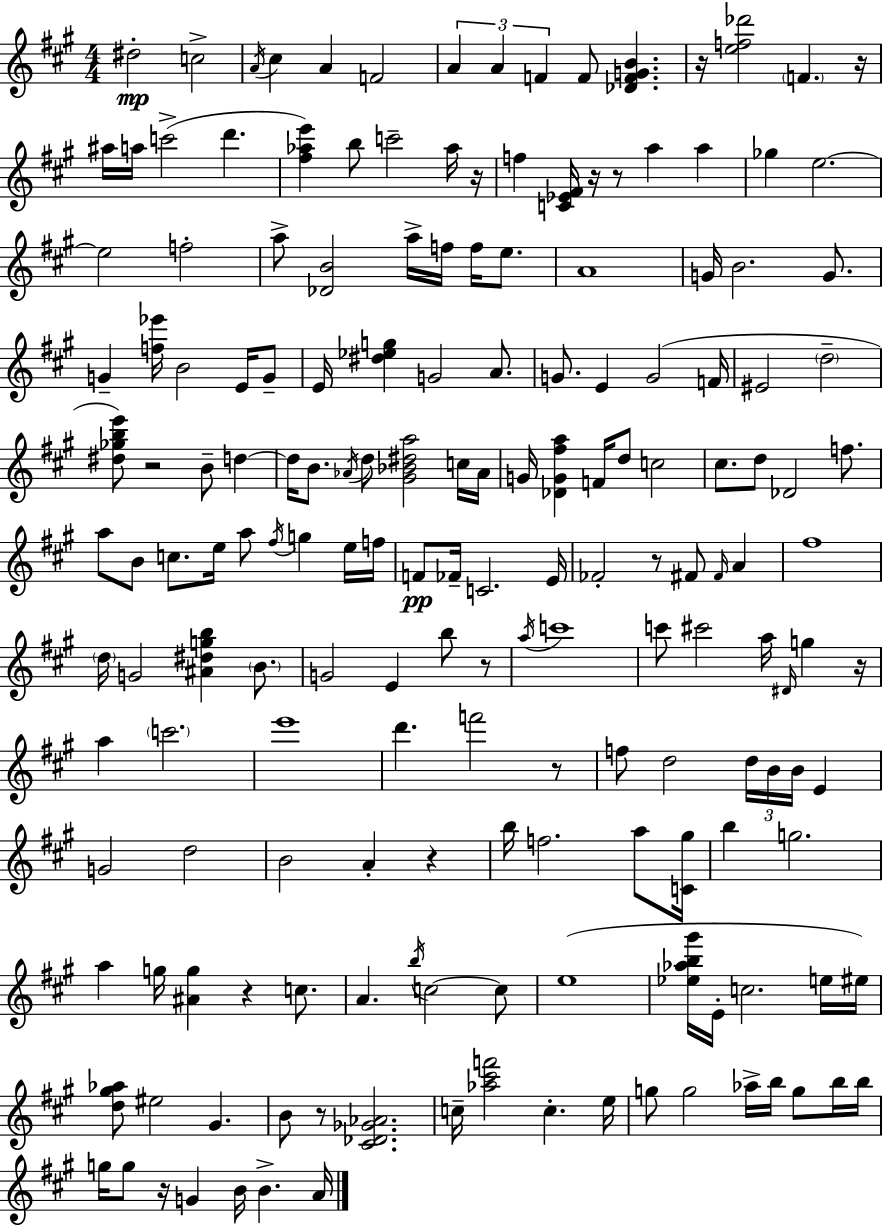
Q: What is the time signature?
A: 4/4